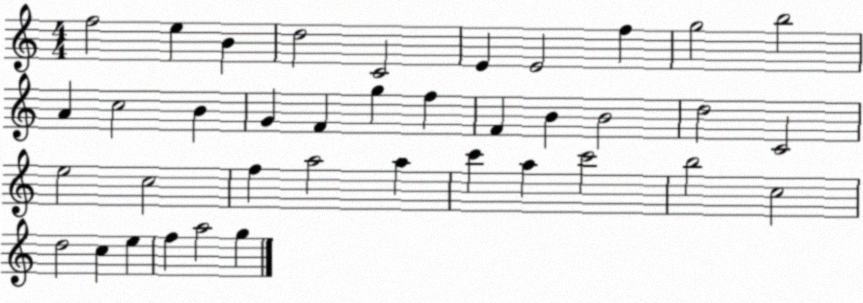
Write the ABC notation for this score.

X:1
T:
M:4/4
L:1/8
K:C
f4 e2 B2 | d4 C4 | E2 E4 f2 | g4 b4 |
A2 c4 B2 | G2 F2 g2 f2 | F2 B2 B4 | d4 C4 |
e4 c4 | f2 a4 a2 | c'2 a2 c'4 | b4 c4 |
d4 c2 e2 | f2 a4 g2 |]